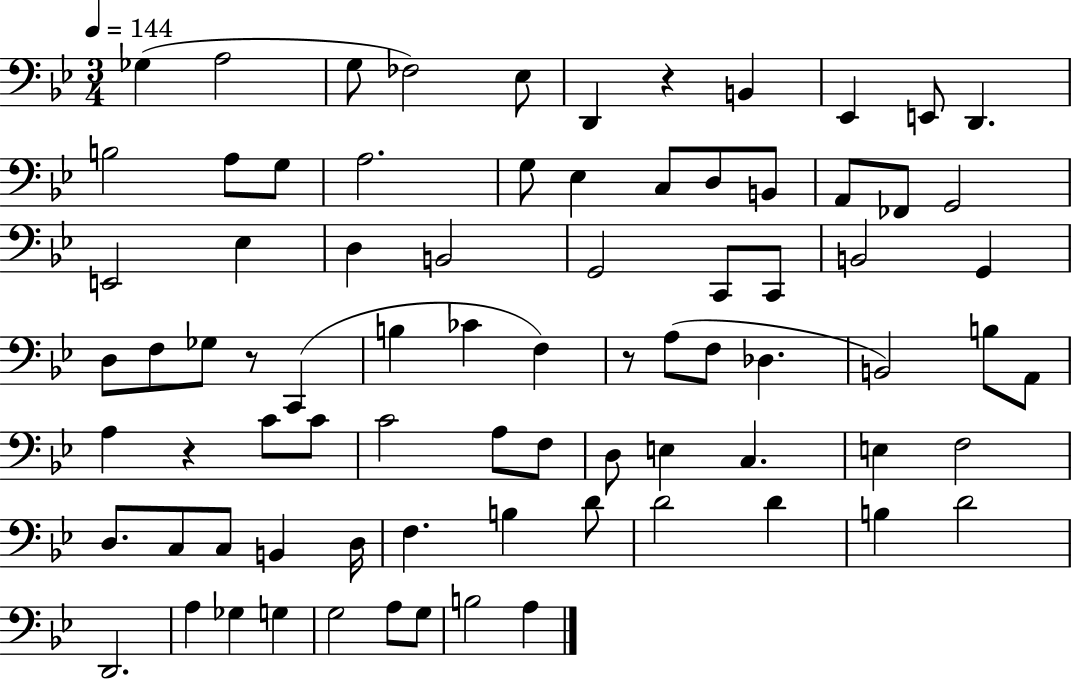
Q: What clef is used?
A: bass